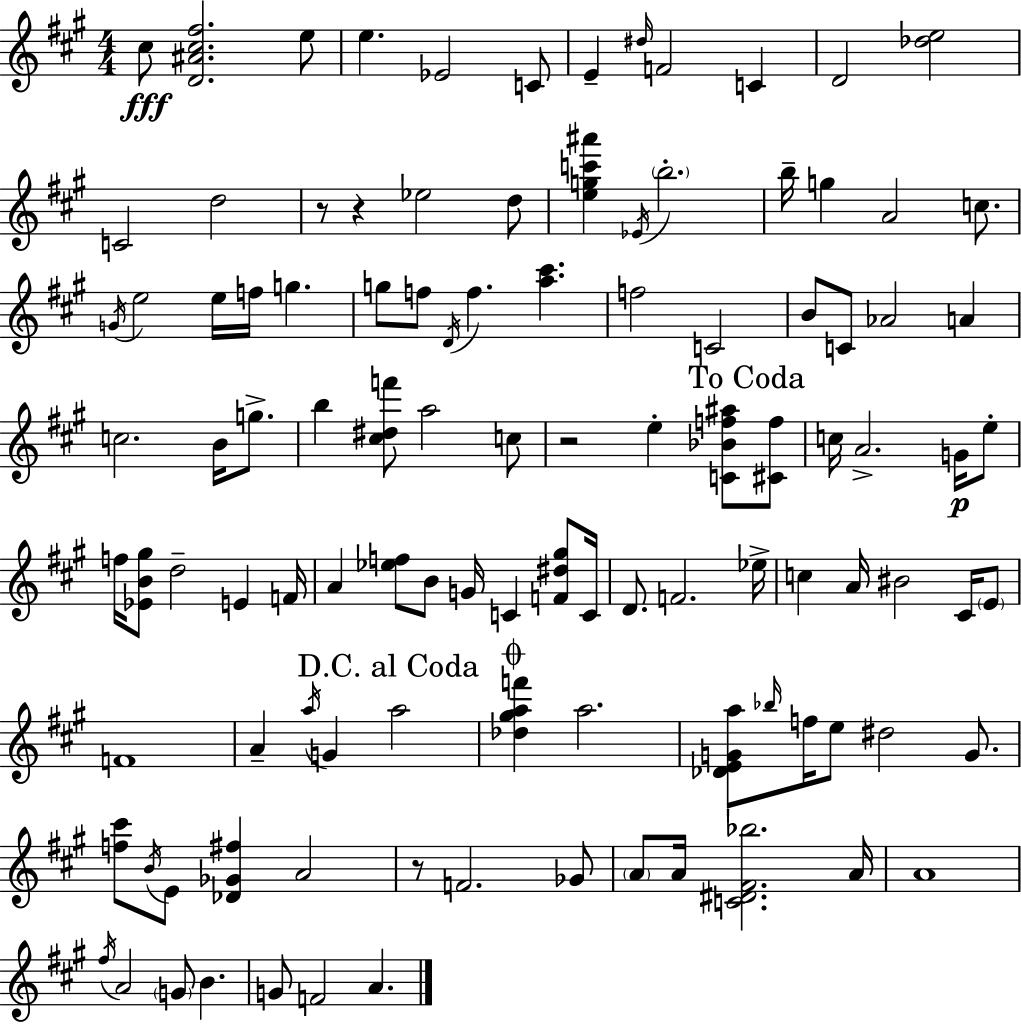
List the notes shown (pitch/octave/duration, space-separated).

C#5/e [D4,A#4,C#5,F#5]/h. E5/e E5/q. Eb4/h C4/e E4/q {D#5/s} F4/h C4/q D4/h [Db5,E5]/h C4/h D5/h R/e R/q Eb5/h D5/e [E5,G5,C6,A#6]/q {Eb4/s} B5/h. B5/s G5/q A4/h C5/e. {G4/s} E5/h E5/s F5/s G5/q. G5/e F5/e {D4/s} F5/q. [A5,C#6]/q. F5/h C4/h B4/e C4/e Ab4/h A4/q C5/h. B4/s G5/e. B5/q [C#5,D#5,F6]/e A5/h C5/e R/h E5/q [C4,Bb4,F5,A#5]/e [C#4,F5]/e C5/s A4/h. G4/s E5/e F5/s [Eb4,B4,G#5]/e D5/h E4/q F4/s A4/q [Eb5,F5]/e B4/e G4/s C4/q [F4,D#5,G#5]/e C4/s D4/e. F4/h. Eb5/s C5/q A4/s B#4/h C#4/s E4/e F4/w A4/q {A5/s} G4/q A5/h [Db5,G#5,A5,F6]/q A5/h. [Db4,E4,G4,A5]/e {Bb5/s} F5/s E5/e D#5/h G4/e. [F5,C#6]/e {B4/s} E4/e [Db4,Gb4,F#5]/q A4/h R/e F4/h. Gb4/e A4/e A4/s [C4,D#4,F#4,Bb5]/h. A4/s A4/w {F#5/s} A4/h G4/e B4/q. G4/e F4/h A4/q.